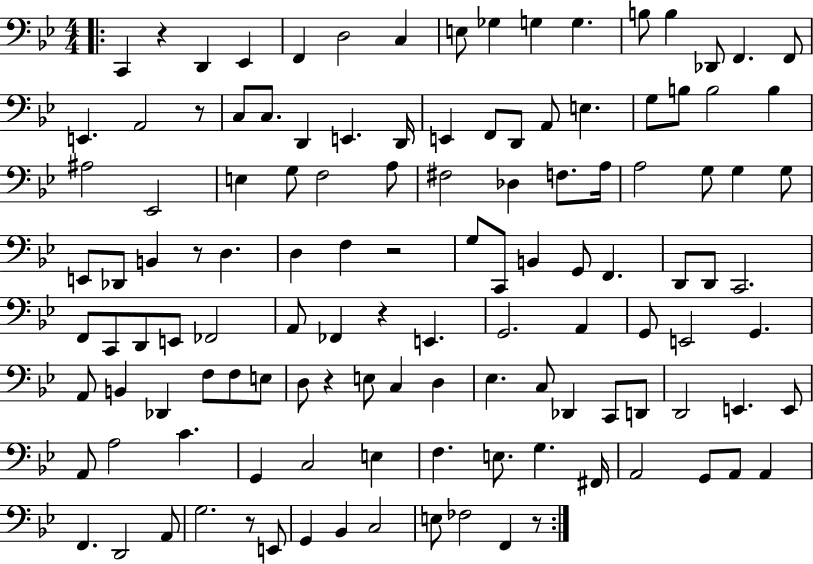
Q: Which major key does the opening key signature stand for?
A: Bb major